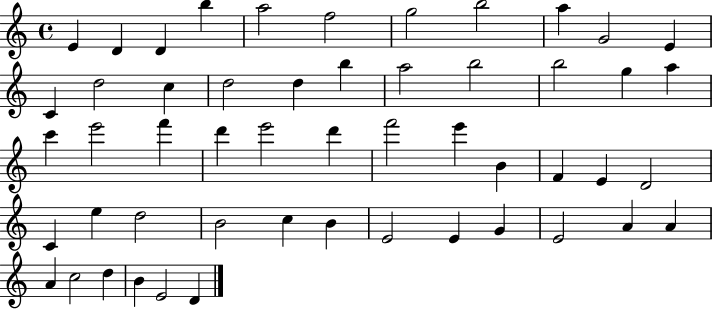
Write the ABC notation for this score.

X:1
T:
M:C
L:1/8
K:C
E2 D2 D2 b2 | a4 f4 | g4 b4 | a2 G4 E2 |
C2 d4 c2 | d4 d2 b2 | a4 b4 | b4 g2 a2 |
c'2 e'4 f'2 | d'2 e'4 d'2 | f'4 e'2 B2 | F2 E2 D4 |
C2 e2 d4 | B4 c2 B2 | E4 E2 G2 | E4 A2 A2 |
A2 c4 d2 | B2 E4 D2 |]